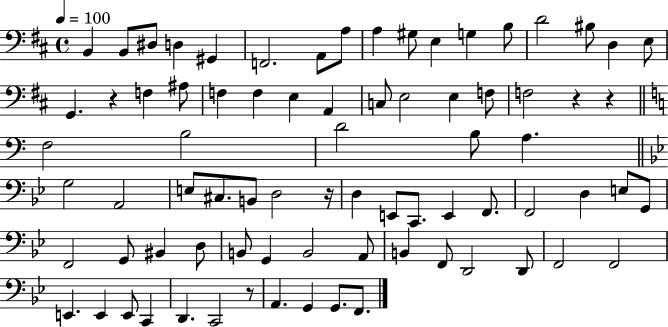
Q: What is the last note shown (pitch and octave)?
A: F2